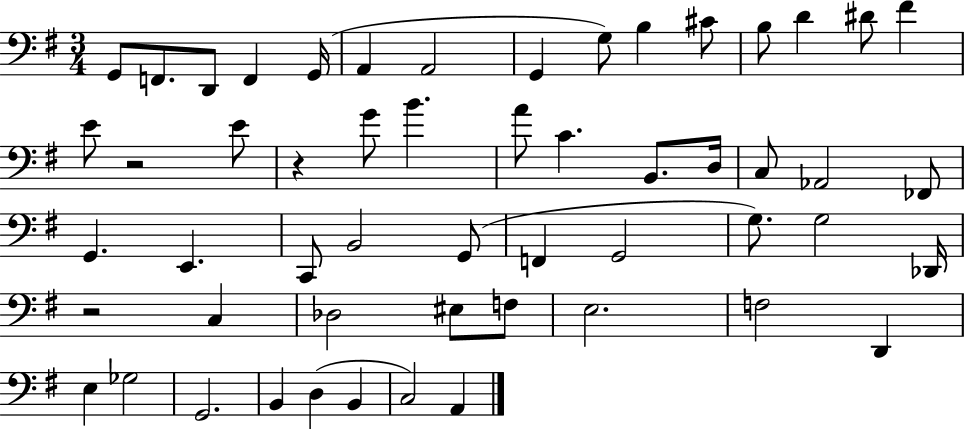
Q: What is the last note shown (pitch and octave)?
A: A2